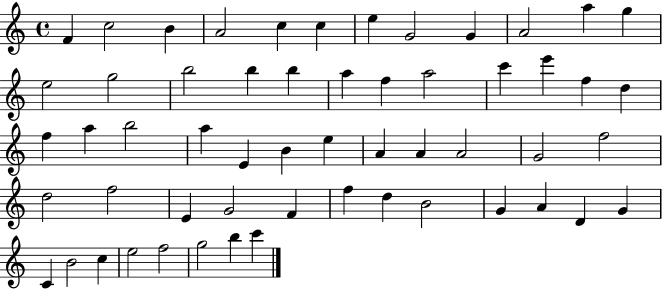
{
  \clef treble
  \time 4/4
  \defaultTimeSignature
  \key c \major
  f'4 c''2 b'4 | a'2 c''4 c''4 | e''4 g'2 g'4 | a'2 a''4 g''4 | \break e''2 g''2 | b''2 b''4 b''4 | a''4 f''4 a''2 | c'''4 e'''4 f''4 d''4 | \break f''4 a''4 b''2 | a''4 e'4 b'4 e''4 | a'4 a'4 a'2 | g'2 f''2 | \break d''2 f''2 | e'4 g'2 f'4 | f''4 d''4 b'2 | g'4 a'4 d'4 g'4 | \break c'4 b'2 c''4 | e''2 f''2 | g''2 b''4 c'''4 | \bar "|."
}